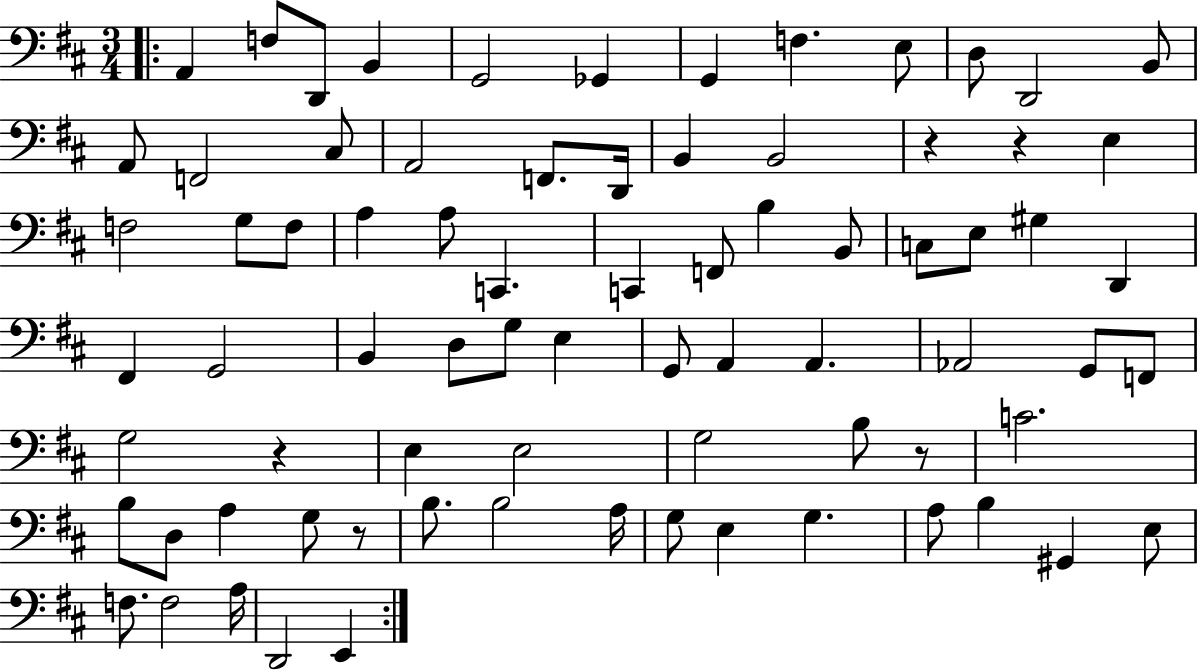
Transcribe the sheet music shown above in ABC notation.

X:1
T:
M:3/4
L:1/8
K:D clef=bass
|: A,,2 =F, D,, B,,2 | G,,4 _G,,2 | G,,2 =F,3 E, | D, D,,4 B,, |
A,, =F,,4 C, | A,,4 =F,,3/2 D,,/2 | B,,2 B,,4 | z2 z2 E,2 |
=F,4 G, =F, | A,2 A, =C,,3 | =C,,2 =F,, B,2 B,, | =C, E, ^G,2 D,,2 |
F,,2 G,,4 | B,,2 D, G, E,2 | G,, A,,2 A,,3 | _A,,4 G,, =F,, |
G,4 z2 | E,2 E,4 | G,4 B, z | =C6 |
B, D, A,2 G, z | B,3/2 B,4 A,/2 | G, E,2 G,3 | A, B,2 ^G,,2 E, |
=F,3/2 =F,4 A,/2 | D,,4 E,,2 :|